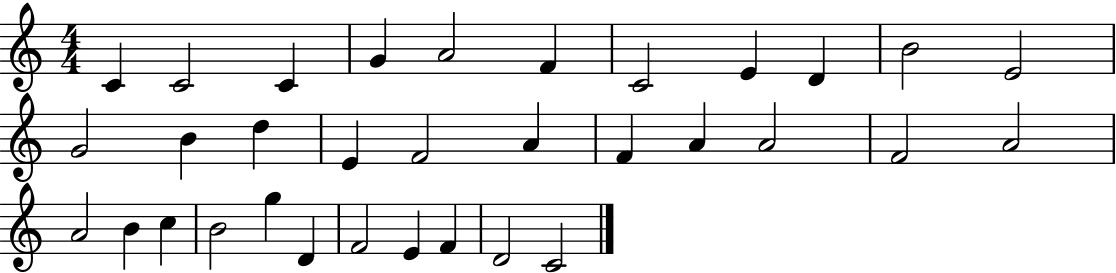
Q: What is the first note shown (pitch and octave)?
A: C4